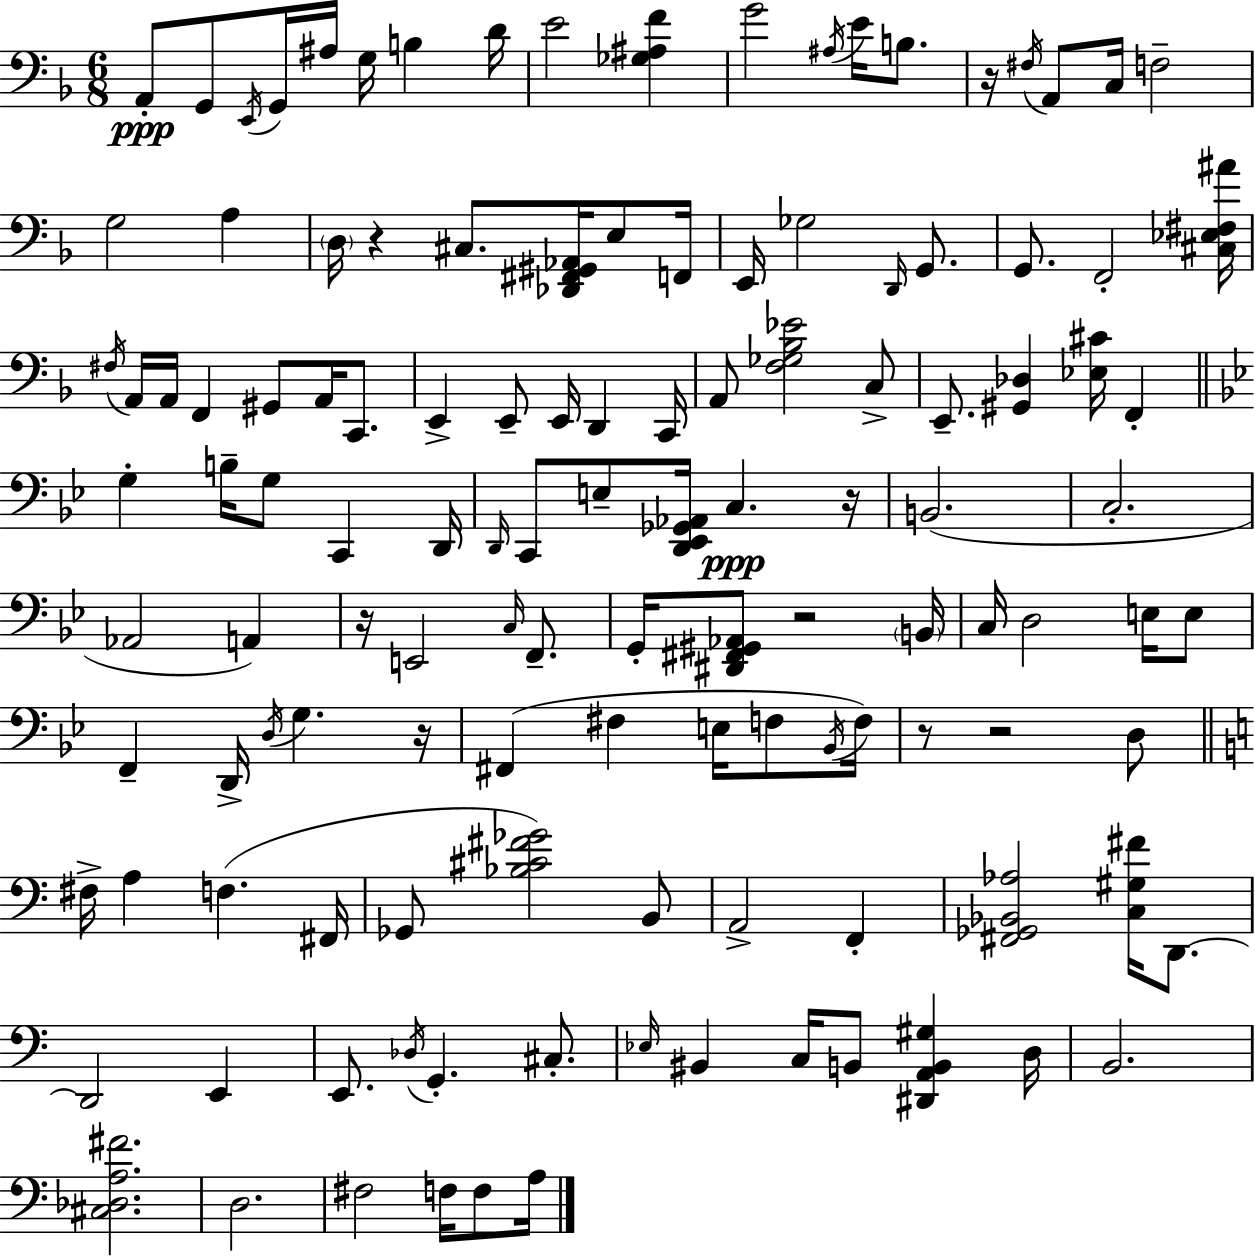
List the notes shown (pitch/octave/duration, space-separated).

A2/e G2/e {E2/s} G2/s A#3/s G3/s B3/q D4/s E4/h [Gb3,A#3,F4]/q G4/h {A#3/s} E4/s B3/e. R/s {F#3/s} A2/e C3/s F3/h G3/h A3/q D3/s R/q C#3/e. [Db2,F#2,G#2,Ab2]/s E3/e F2/s E2/s Gb3/h {D2/s} G2/e. G2/e. F2/h [C#3,Eb3,F#3,A#4]/s {F#3/s} A2/s A2/s F2/q G#2/e A2/s C2/e. E2/q E2/e E2/s D2/q C2/s A2/e [F3,Gb3,Bb3,Eb4]/h C3/e E2/e. [G#2,Db3]/q [Eb3,C#4]/s F2/q G3/q B3/s G3/e C2/q D2/s {D2/s} C2/e E3/e [D2,Eb2,Gb2,Ab2]/s C3/q. R/s B2/h. C3/h. Ab2/h A2/q R/s E2/h {C3/s} F2/e. G2/s [D#2,F#2,G#2,Ab2]/e R/h B2/s C3/s D3/h E3/s E3/e F2/q D2/s {D3/s} G3/q. R/s F#2/q F#3/q E3/s F3/e {Bb2/s} F3/s R/e R/h D3/e F#3/s A3/q F3/q. F#2/s Gb2/e [Bb3,C#4,F#4,Gb4]/h B2/e A2/h F2/q [F#2,Gb2,Bb2,Ab3]/h [C3,G#3,F#4]/s D2/e. D2/h E2/q E2/e. {Db3/s} G2/q. C#3/e. {Eb3/s} B#2/q C3/s B2/e [D#2,A2,B2,G#3]/q D3/s B2/h. [C#3,Db3,A3,F#4]/h. D3/h. F#3/h F3/s F3/e A3/s